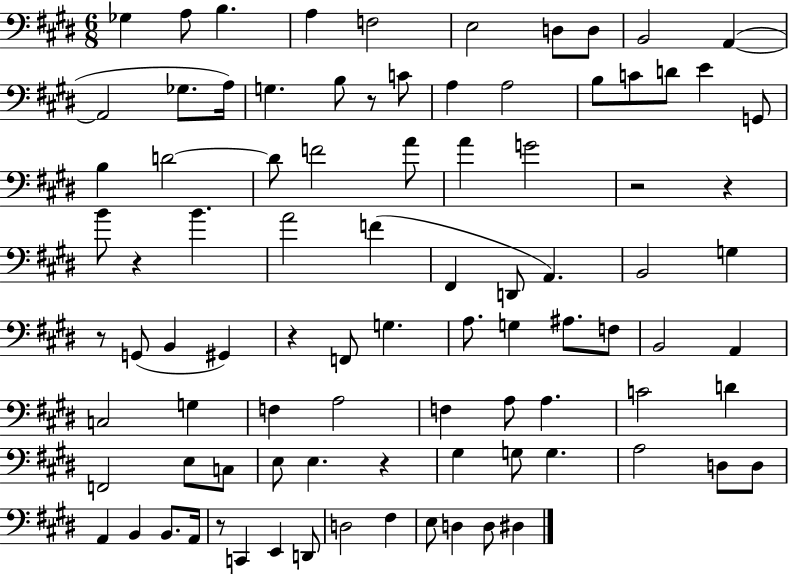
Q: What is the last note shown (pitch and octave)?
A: D#3